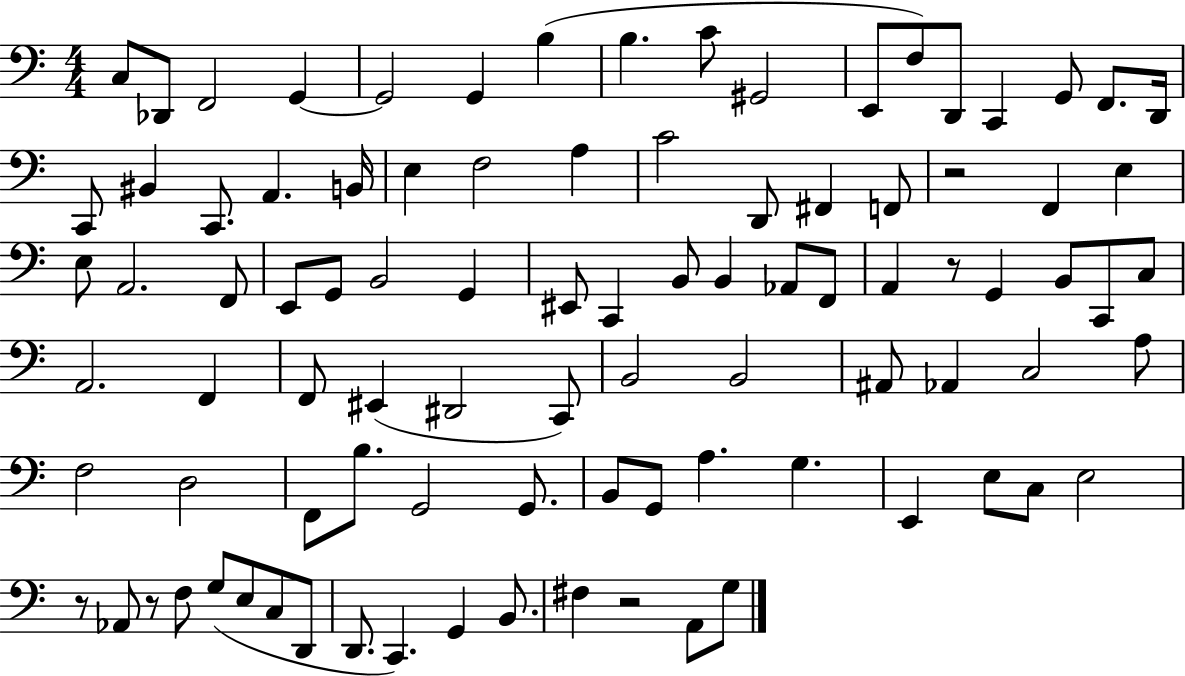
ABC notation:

X:1
T:
M:4/4
L:1/8
K:C clef=bass
C, _D,, F,,4 G,,2- | G,,4 G,,2 (B,2 | B,3 C ^G,,4 | E,, F,) D,, C,,2 G,, F,,3/2 D,,/2 |
C,, ^B,,2 C,,3/2 A,,3 =B,,/2 | E,2 F,4 A,2 | C4 D,, ^F,,2 =F,, | z4 F,,2 E,2 |
E, A,,6 F,, | E,, G,, B,,4 G,,2 | ^E,, C,,2 B,, B,,2 _A,, F,, | A,,2 z G,,2 B,, C,, C, |
A,,6 F,,2 | F,, (^E,,2 ^D,,4 C,,) | B,,4 B,,4 | ^A,, _A,,2 C,4 =A, |
F,4 D,4 | F,, B,3/2 G,,4 G,,3/2 | B,, G,, A,3 G,3 | E,,2 E, C, E,4 |
z _A,, z F, (G, E, C, D,, | D,,3/2 C,,3) G,,2 B,,3/2 | ^F,2 z4 A,, G, |]